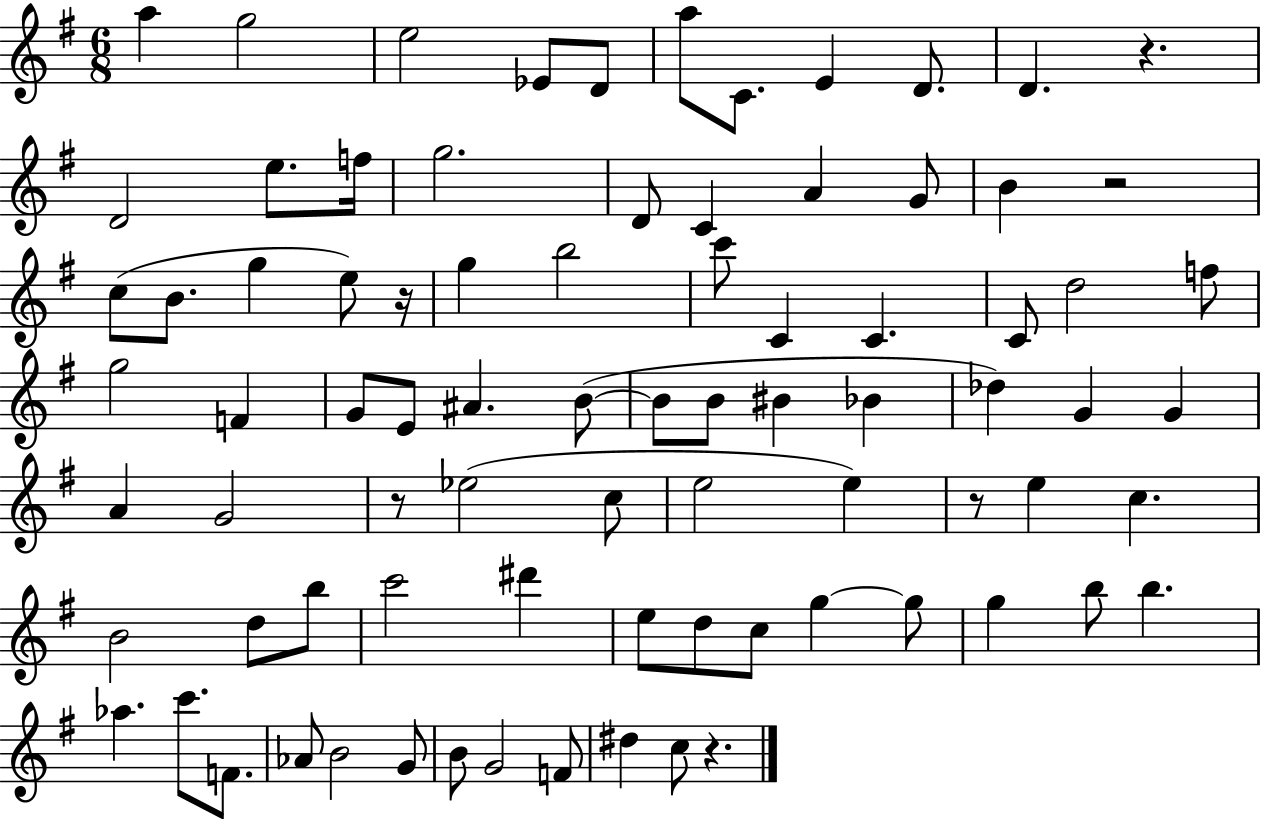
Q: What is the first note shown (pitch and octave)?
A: A5